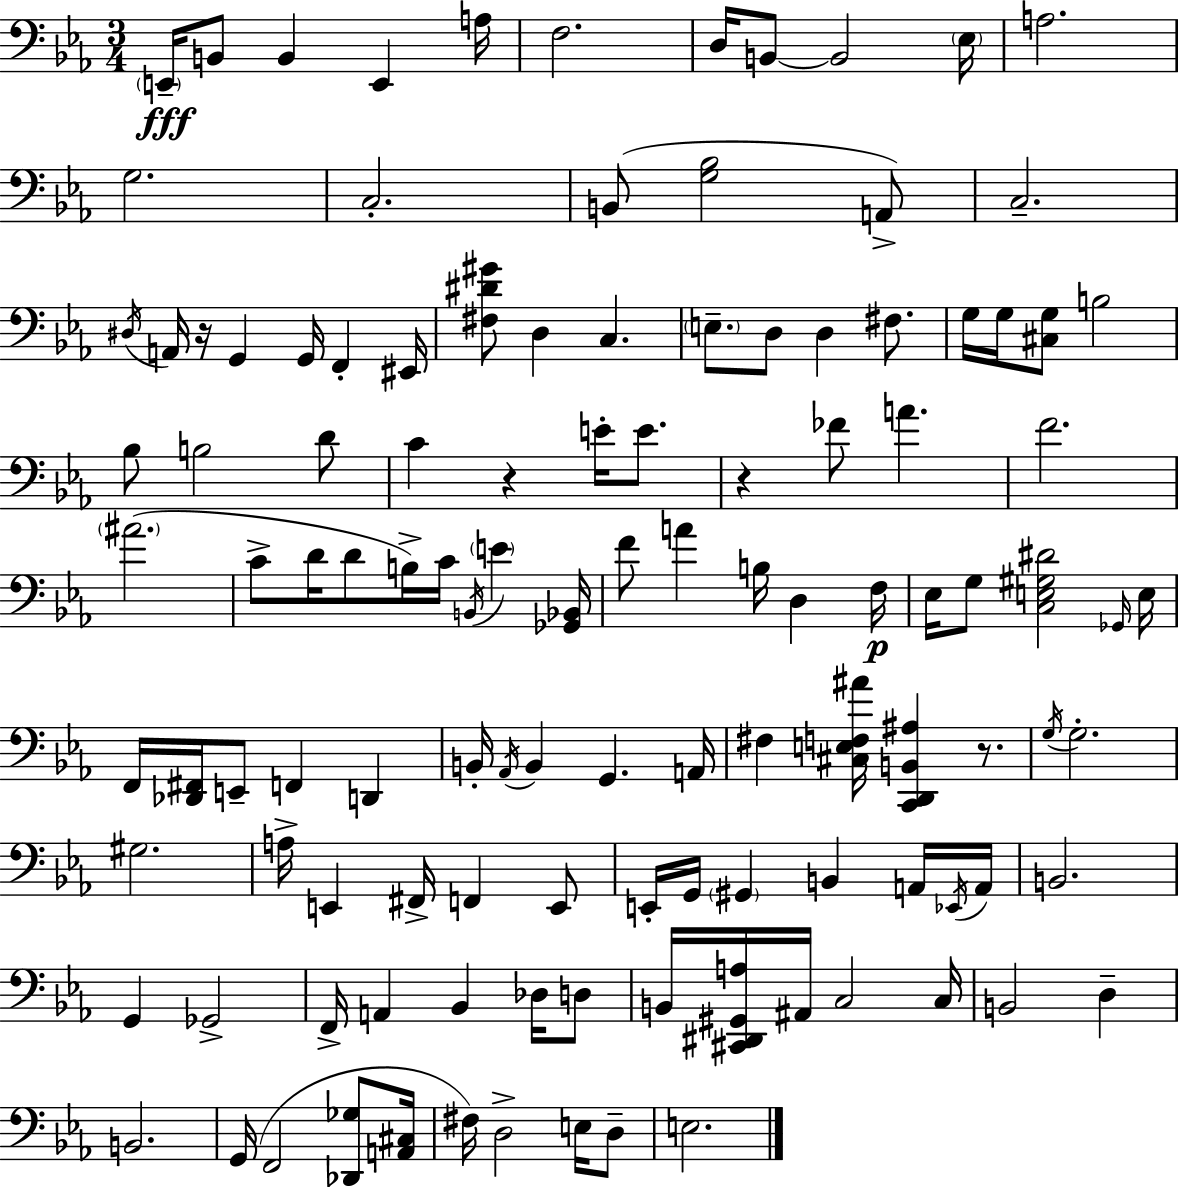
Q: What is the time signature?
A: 3/4